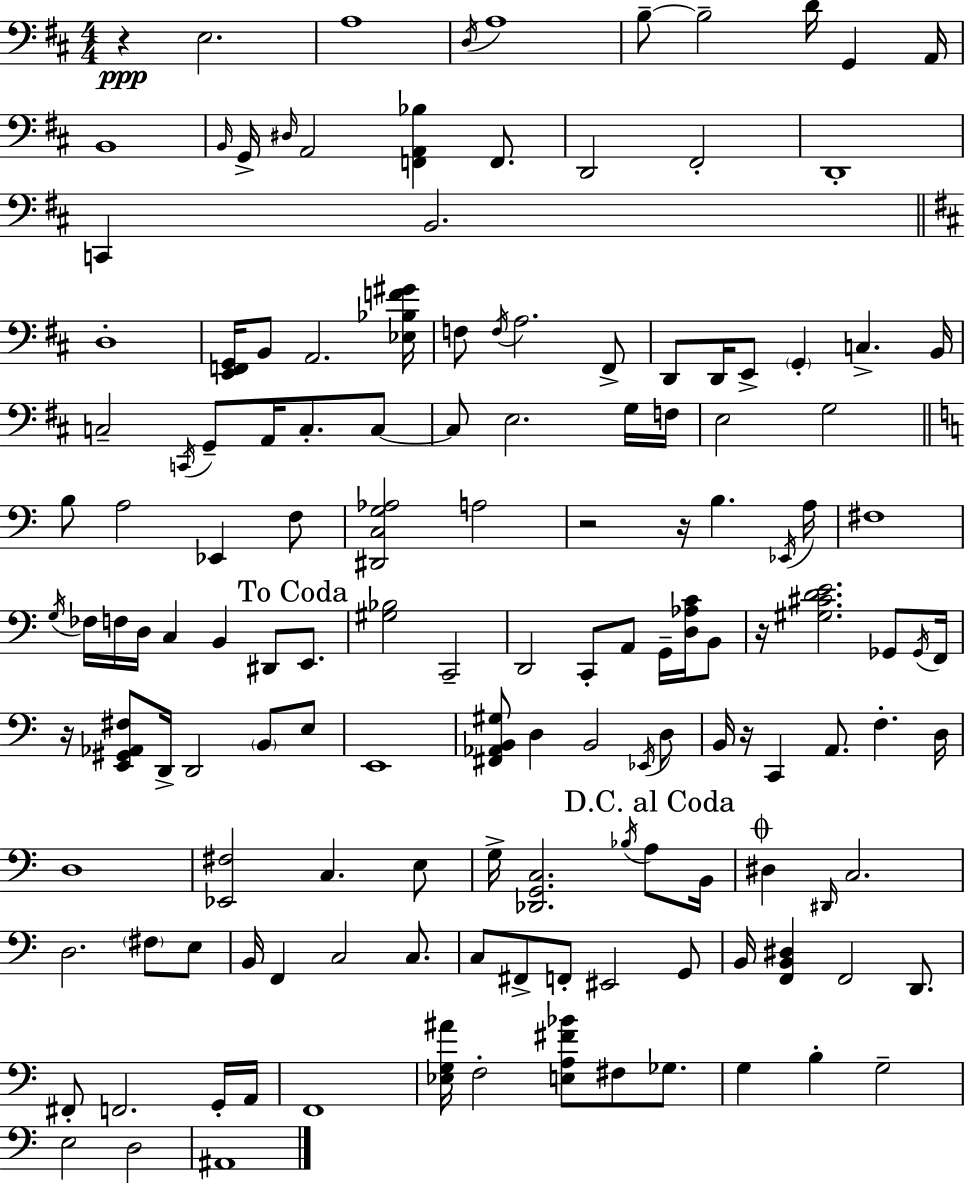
R/q E3/h. A3/w {D3/s} A3/w B3/e B3/h D4/s G2/q A2/s B2/w {B2/s} G2/s {D#3/s} A2/h [F2,A2,Bb3]/q F2/e. D2/h F#2/h D2/w C2/q B2/h. D3/w [E2,F2,G2]/s B2/e A2/h. [Eb3,Bb3,F4,G#4]/s F3/e {F3/s} A3/h. F#2/e D2/e D2/s E2/e G2/q C3/q. B2/s C3/h {C2/s} G2/e A2/s C3/e. C3/e C3/e E3/h. G3/s F3/s E3/h G3/h B3/e A3/h Eb2/q F3/e [D#2,C3,G3,Ab3]/h A3/h R/h R/s B3/q. {Eb2/s} A3/s F#3/w {G3/s} Fb3/s F3/s D3/s C3/q B2/q D#2/e E2/e. [G#3,Bb3]/h C2/h D2/h C2/e A2/e G2/s [D3,Ab3,C4]/s B2/e R/s [G#3,C#4,D4,E4]/h. Gb2/e {Gb2/s} F2/s R/s [E2,G#2,Ab2,F#3]/e D2/s D2/h B2/e E3/e E2/w [F#2,Ab2,B2,G#3]/e D3/q B2/h {Eb2/s} D3/e B2/s R/s C2/q A2/e. F3/q. D3/s D3/w [Eb2,F#3]/h C3/q. E3/e G3/s [Db2,G2,C3]/h. {Bb3/s} A3/e B2/s D#3/q {D#2/s} C3/h. D3/h. F#3/e E3/e B2/s F2/q C3/h C3/e. C3/e F#2/e F2/e E#2/h G2/e B2/s [F2,B2,D#3]/q F2/h D2/e. F#2/e F2/h. G2/s A2/s F2/w [Eb3,G3,A#4]/s F3/h [E3,A3,F#4,Bb4]/e F#3/e Gb3/e. G3/q B3/q G3/h E3/h D3/h A#2/w